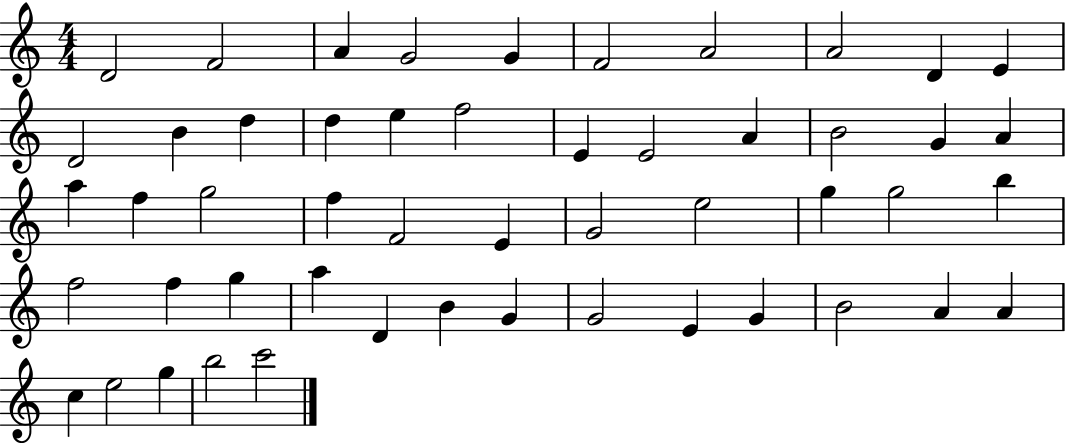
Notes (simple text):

D4/h F4/h A4/q G4/h G4/q F4/h A4/h A4/h D4/q E4/q D4/h B4/q D5/q D5/q E5/q F5/h E4/q E4/h A4/q B4/h G4/q A4/q A5/q F5/q G5/h F5/q F4/h E4/q G4/h E5/h G5/q G5/h B5/q F5/h F5/q G5/q A5/q D4/q B4/q G4/q G4/h E4/q G4/q B4/h A4/q A4/q C5/q E5/h G5/q B5/h C6/h